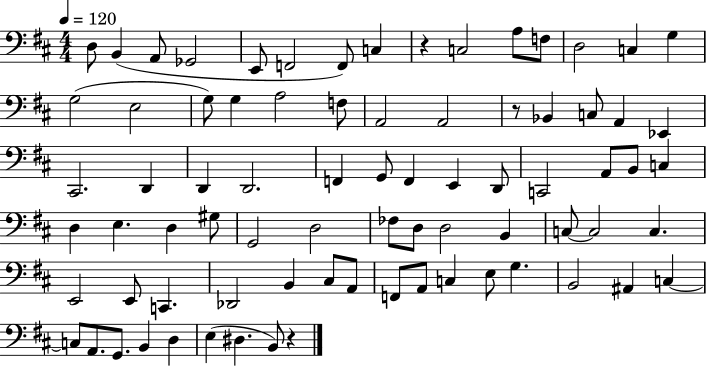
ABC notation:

X:1
T:
M:4/4
L:1/8
Q:1/4=120
K:D clef=bass
D, (B,,2 A,, _G,,4 | E,, =F,,4 =F,,) =C,2 | z2 =C,4 A, =F, | D,4 =C,2 G,2 |
(G,4 E,4 | G,) G,2 A,4 =F, | A,,4 A,,4 | z _B,,2 =C, A,,2 _E,,2 |
C,,6 D,,2 | D,,2 D,,6 | =F,,2 G,, =F,,2 E,,2 D,, | =C,,4 A,, B,, =C,2 |
D,2 E,3 D,2 ^G, | G,,4 D,4 | _F, D, D,4 B,,2 | =C,- =C,4 =C,3 |
E,,4 E,, =C,,3 | _D,,4 B,,2 C, A,, | =F,, A,, =C,2 E, G,3 | B,,4 ^A,,2 =C,2- |
=C, A,,3/2 G,,3/2 B,,2 D,2 | (E,2 ^D,3 B,,) z2 |]